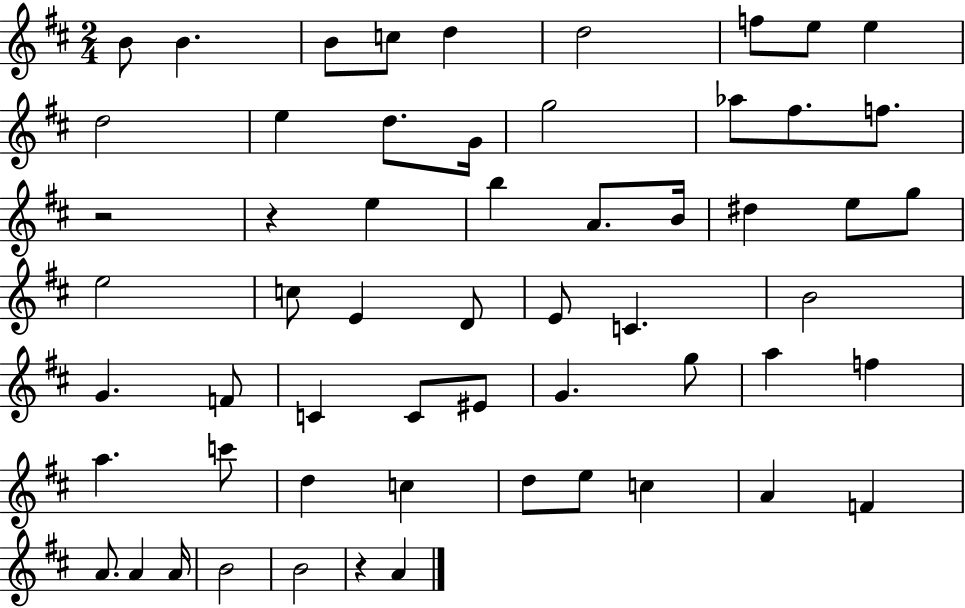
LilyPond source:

{
  \clef treble
  \numericTimeSignature
  \time 2/4
  \key d \major
  b'8 b'4. | b'8 c''8 d''4 | d''2 | f''8 e''8 e''4 | \break d''2 | e''4 d''8. g'16 | g''2 | aes''8 fis''8. f''8. | \break r2 | r4 e''4 | b''4 a'8. b'16 | dis''4 e''8 g''8 | \break e''2 | c''8 e'4 d'8 | e'8 c'4. | b'2 | \break g'4. f'8 | c'4 c'8 eis'8 | g'4. g''8 | a''4 f''4 | \break a''4. c'''8 | d''4 c''4 | d''8 e''8 c''4 | a'4 f'4 | \break a'8. a'4 a'16 | b'2 | b'2 | r4 a'4 | \break \bar "|."
}